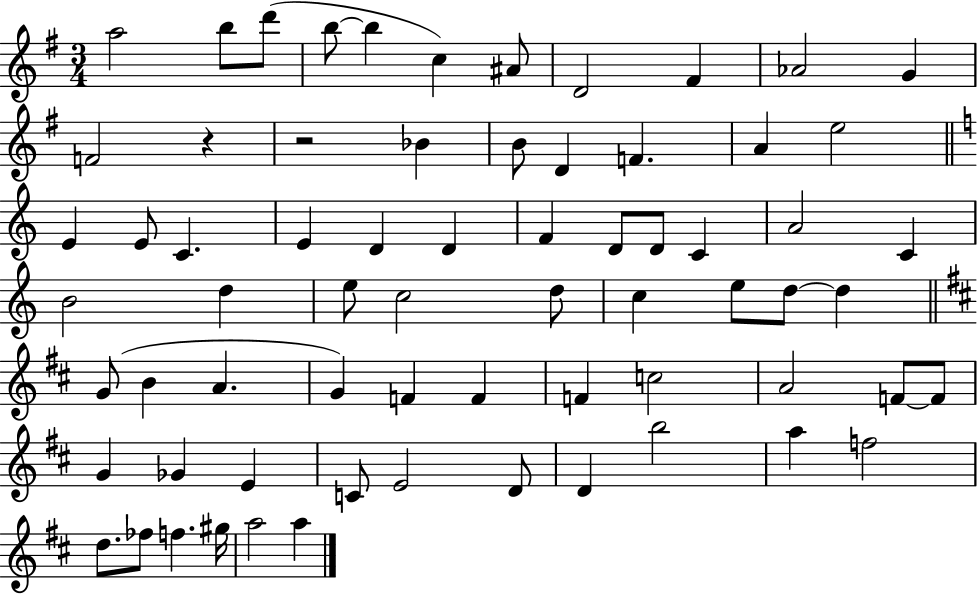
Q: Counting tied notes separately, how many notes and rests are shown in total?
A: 68